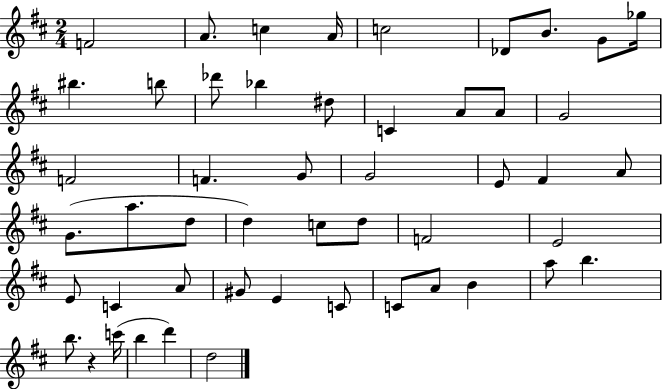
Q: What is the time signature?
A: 2/4